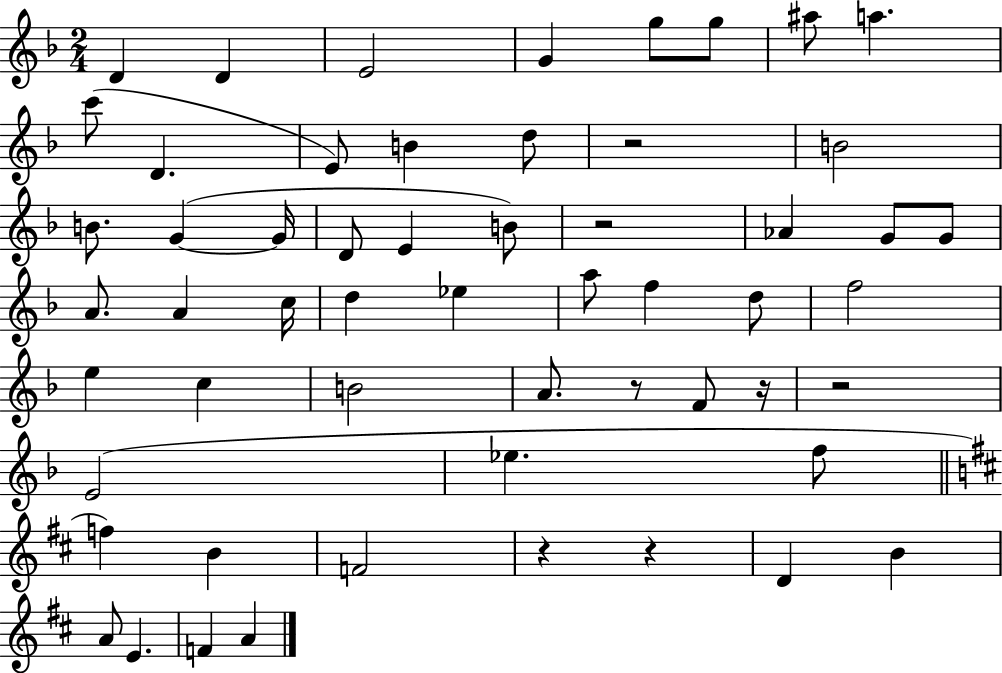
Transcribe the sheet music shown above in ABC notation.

X:1
T:
M:2/4
L:1/8
K:F
D2 D2 | E4 | G2 g g | ^a =a3 |
(c' D3 | E) =B2 d | z4 | =B4 |
=B3/2 (G2- G/2 | D E2 =B) | z4 | _A2 G G |
A3/2 A2 c/2 | d2 _e2 | a f2 d | f4 |
e2 c2 | =B4 | A3/2 z F z/2 | z4 |
(E4 | _e3 f ||
K:D
=f2) B2 | =F4 | z2 z2 | D2 B2 |
A E3 | =F2 A2 |]